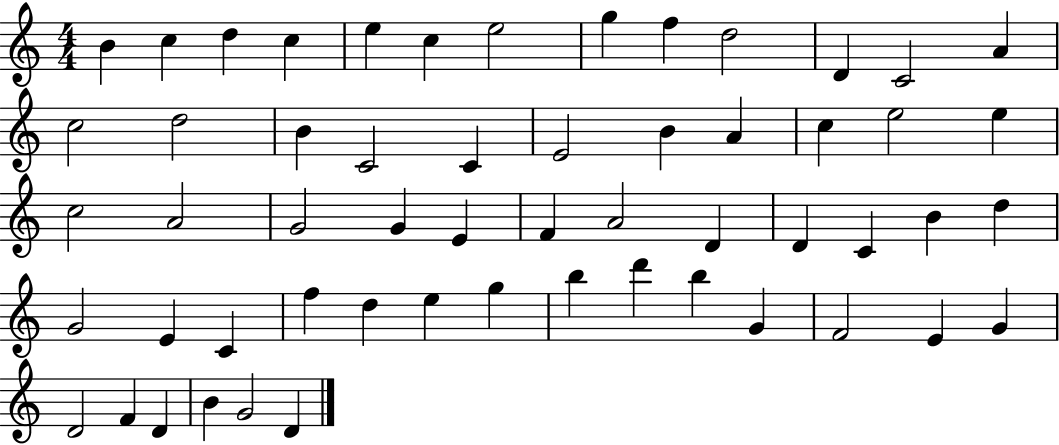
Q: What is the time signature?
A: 4/4